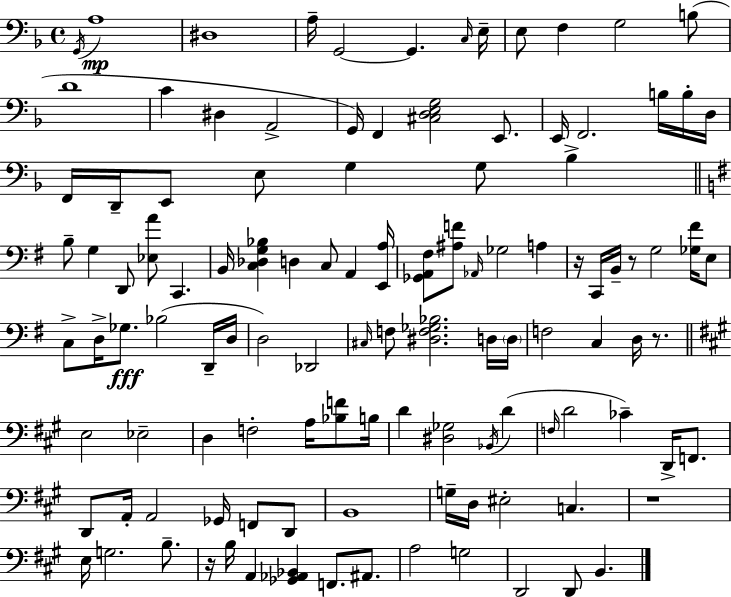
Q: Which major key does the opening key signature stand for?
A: F major